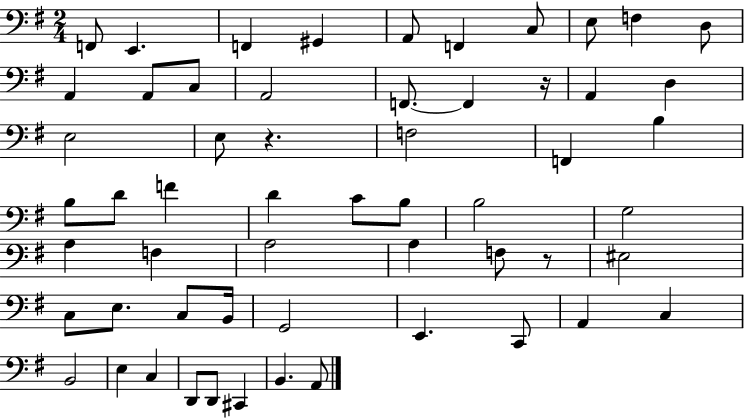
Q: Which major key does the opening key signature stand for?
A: G major